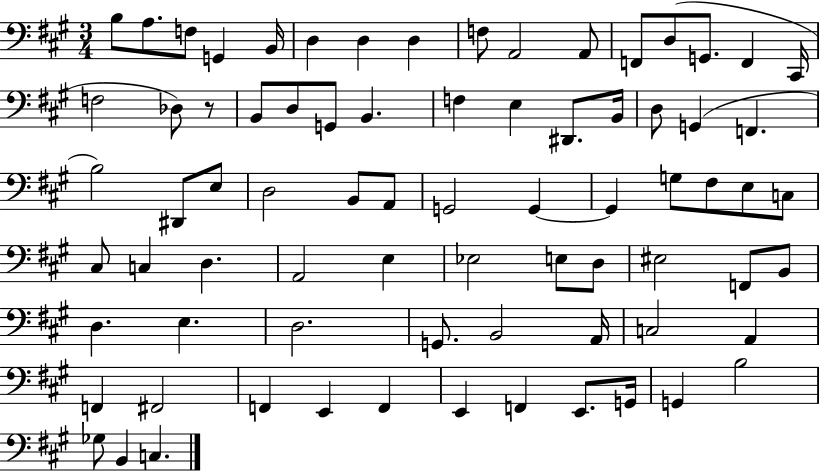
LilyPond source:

{
  \clef bass
  \numericTimeSignature
  \time 3/4
  \key a \major
  b8 a8. f8 g,4 b,16 | d4 d4 d4 | f8 a,2 a,8 | f,8 d8( g,8. f,4 cis,16 | \break f2 des8) r8 | b,8 d8 g,8 b,4. | f4 e4 dis,8. b,16 | d8 g,4( f,4. | \break b2) dis,8 e8 | d2 b,8 a,8 | g,2 g,4~ | g,4 g8 fis8 e8 c8 | \break cis8 c4 d4. | a,2 e4 | ees2 e8 d8 | eis2 f,8 b,8 | \break d4. e4. | d2. | g,8. b,2 a,16 | c2 a,4 | \break f,4 fis,2 | f,4 e,4 f,4 | e,4 f,4 e,8. g,16 | g,4 b2 | \break ges8 b,4 c4. | \bar "|."
}